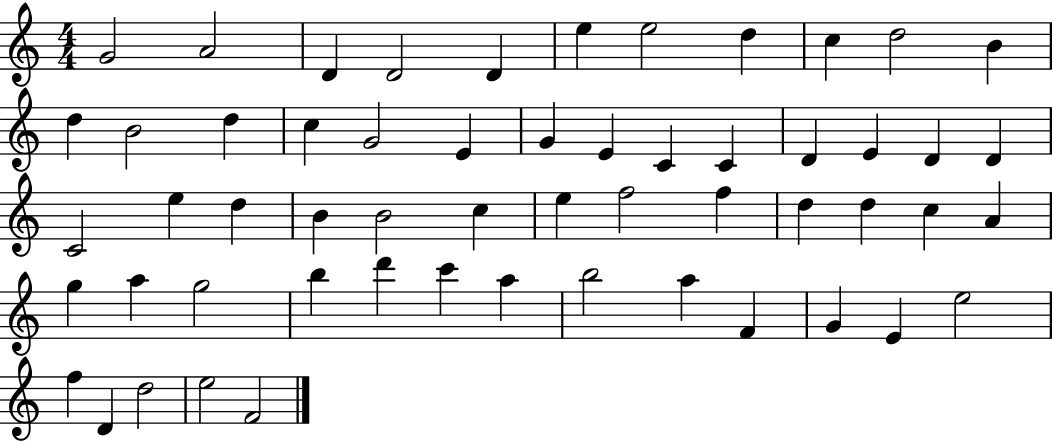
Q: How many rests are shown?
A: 0